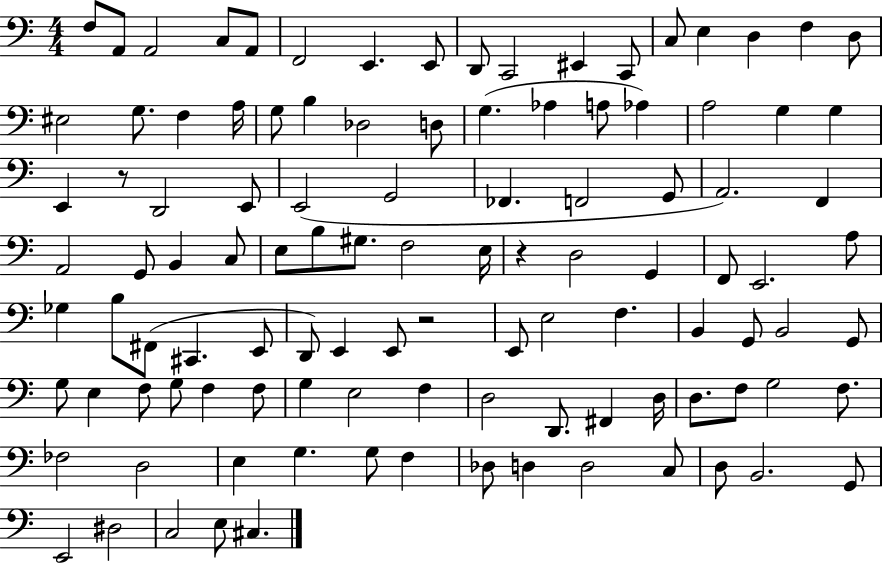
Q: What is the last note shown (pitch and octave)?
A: C#3